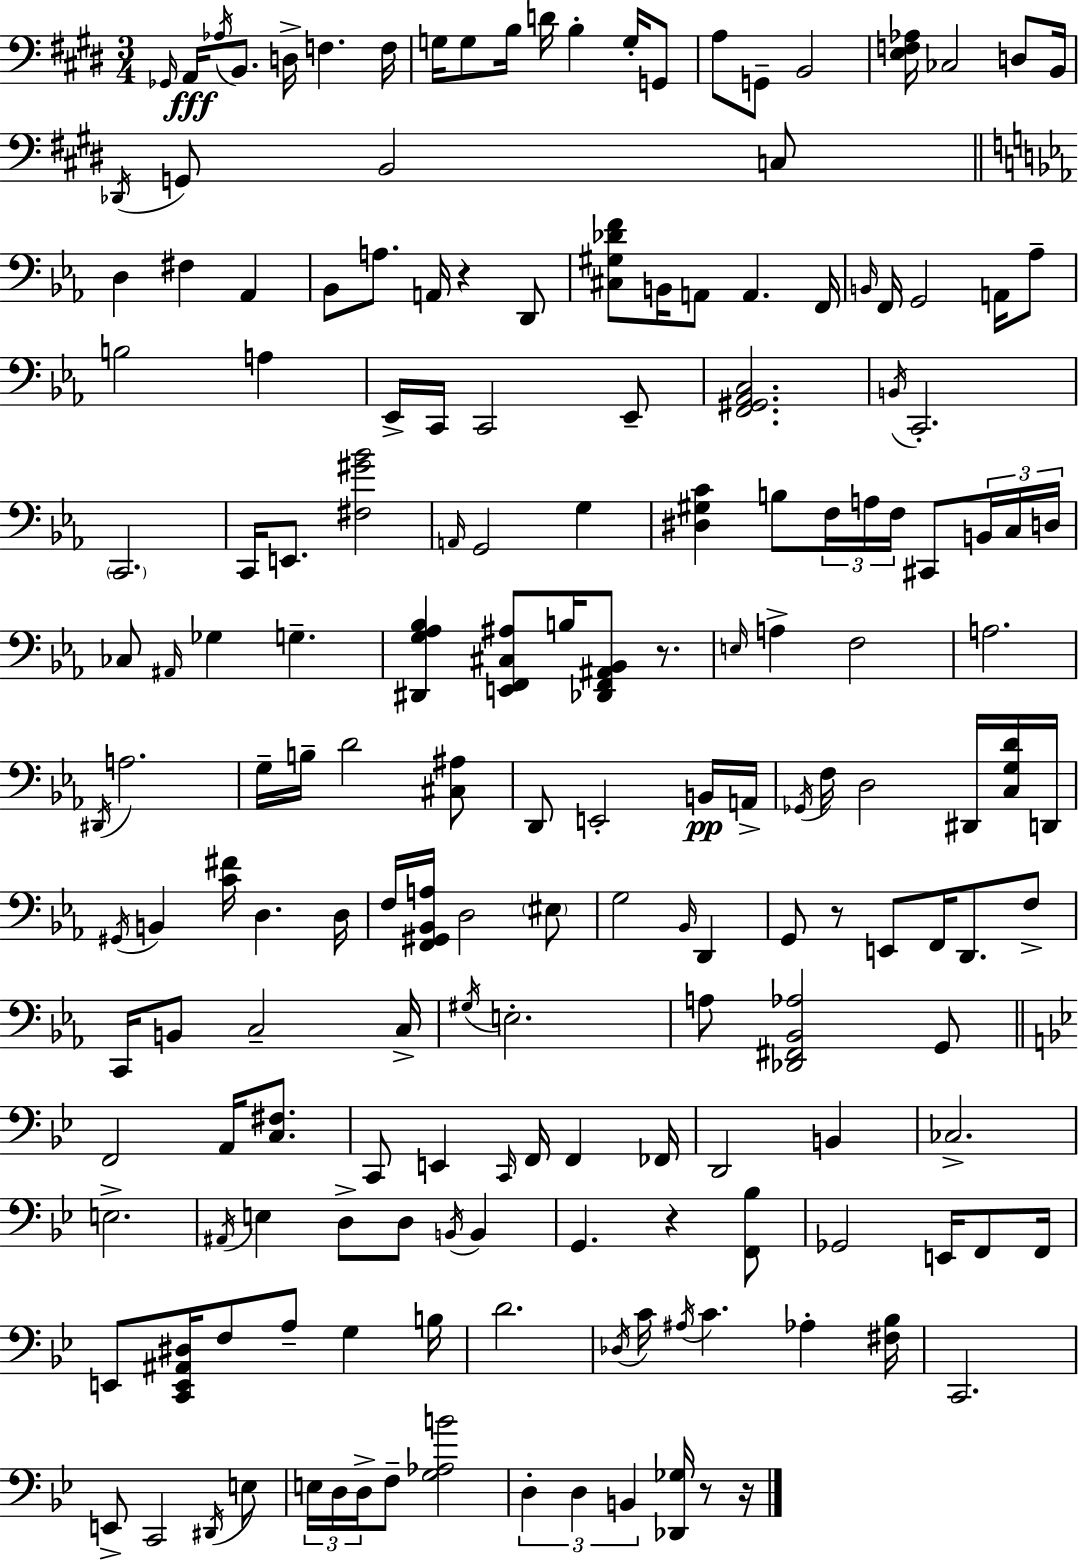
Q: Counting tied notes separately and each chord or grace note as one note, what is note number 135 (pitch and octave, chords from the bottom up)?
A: A#2